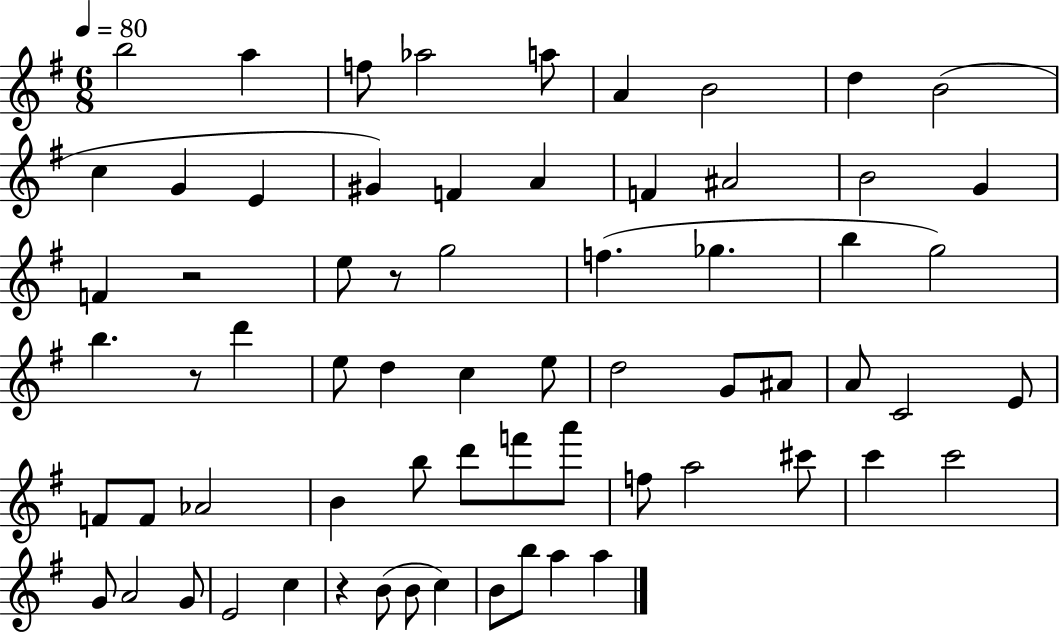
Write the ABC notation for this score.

X:1
T:
M:6/8
L:1/8
Q:1/4=80
K:G
b4 a2 | =f _a4 =a | A2 B4 | d2 (B4 |
c2 G2 E2 | ^G2) =F2 A2 | =F2 ^A4 | B4 G2 |
=F2 z4 | e z g4 | (=f3 _g3 | b2 g4) |
b3 z d'2 | e d2 c2 e | d4 G ^A | A C4 E |
=F =F _A4 | B2 b d' =f' a' | =f a4 ^c' | c'2 c'4 |
G A4 G | E4 c2 | z2 (B B c2) | B b a2 a2 |]